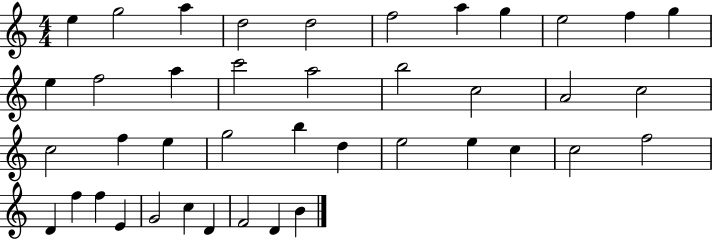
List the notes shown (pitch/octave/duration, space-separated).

E5/q G5/h A5/q D5/h D5/h F5/h A5/q G5/q E5/h F5/q G5/q E5/q F5/h A5/q C6/h A5/h B5/h C5/h A4/h C5/h C5/h F5/q E5/q G5/h B5/q D5/q E5/h E5/q C5/q C5/h F5/h D4/q F5/q F5/q E4/q G4/h C5/q D4/q F4/h D4/q B4/q